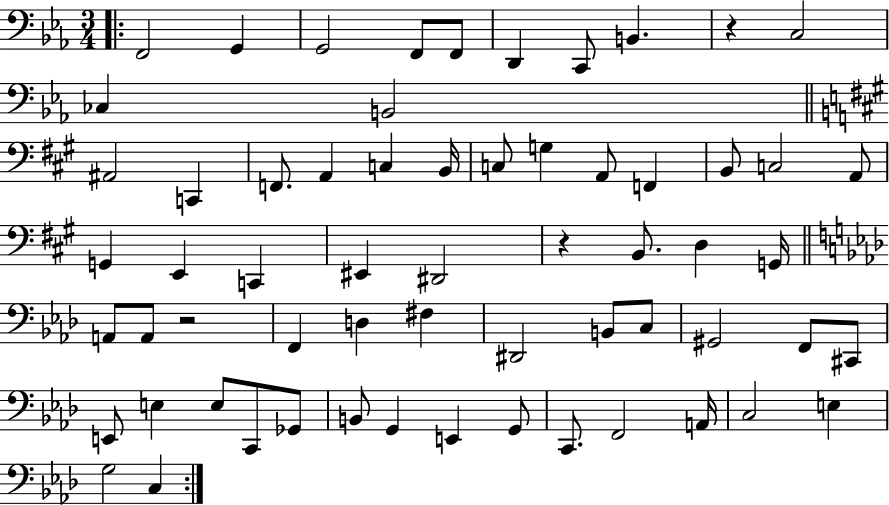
F2/h G2/q G2/h F2/e F2/e D2/q C2/e B2/q. R/q C3/h Cb3/q B2/h A#2/h C2/q F2/e. A2/q C3/q B2/s C3/e G3/q A2/e F2/q B2/e C3/h A2/e G2/q E2/q C2/q E#2/q D#2/h R/q B2/e. D3/q G2/s A2/e A2/e R/h F2/q D3/q F#3/q D#2/h B2/e C3/e G#2/h F2/e C#2/e E2/e E3/q E3/e C2/e Gb2/e B2/e G2/q E2/q G2/e C2/e. F2/h A2/s C3/h E3/q G3/h C3/q